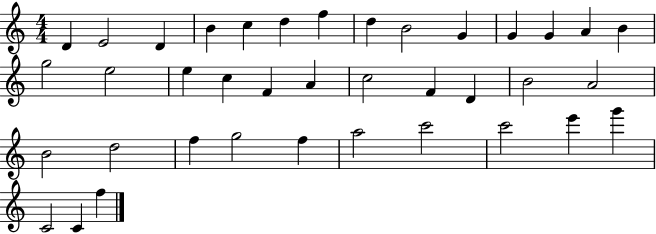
D4/q E4/h D4/q B4/q C5/q D5/q F5/q D5/q B4/h G4/q G4/q G4/q A4/q B4/q G5/h E5/h E5/q C5/q F4/q A4/q C5/h F4/q D4/q B4/h A4/h B4/h D5/h F5/q G5/h F5/q A5/h C6/h C6/h E6/q G6/q C4/h C4/q F5/q